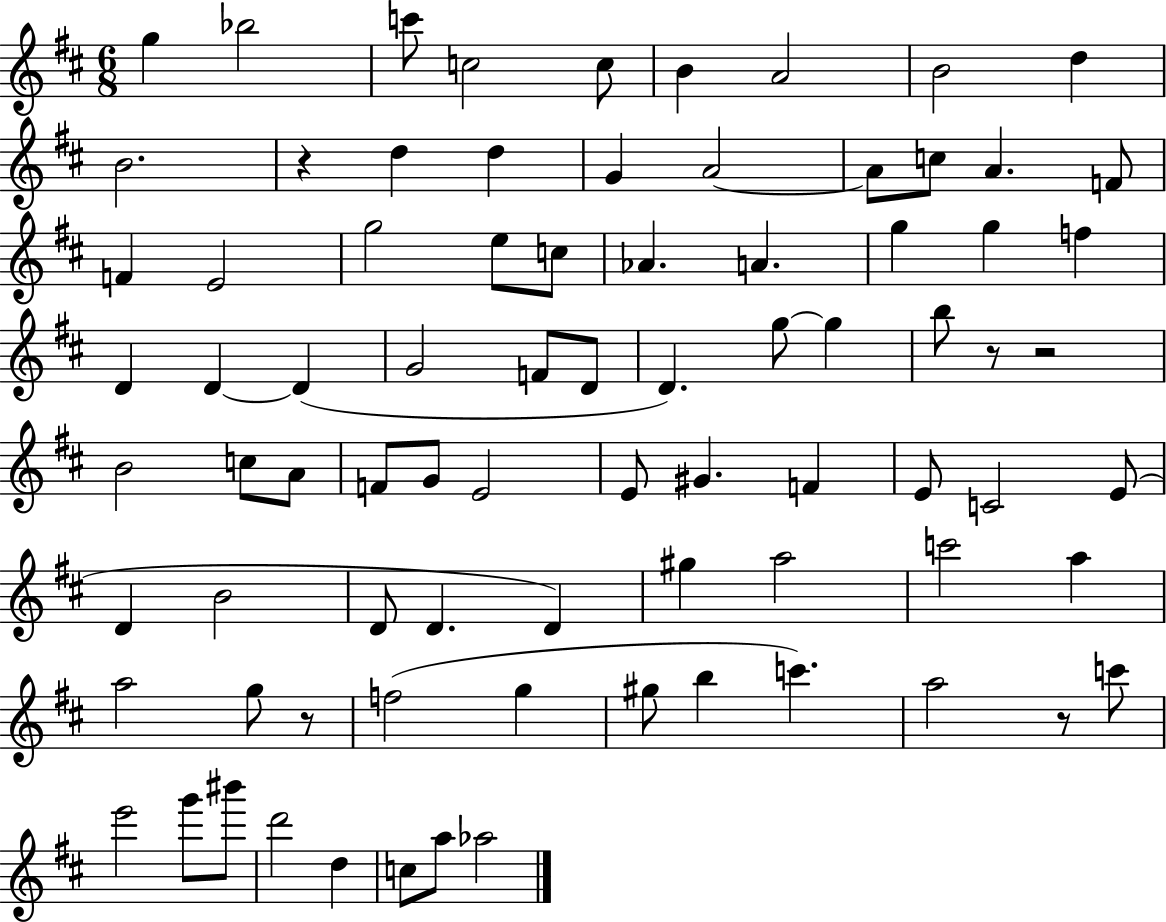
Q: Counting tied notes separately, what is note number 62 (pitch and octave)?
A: F5